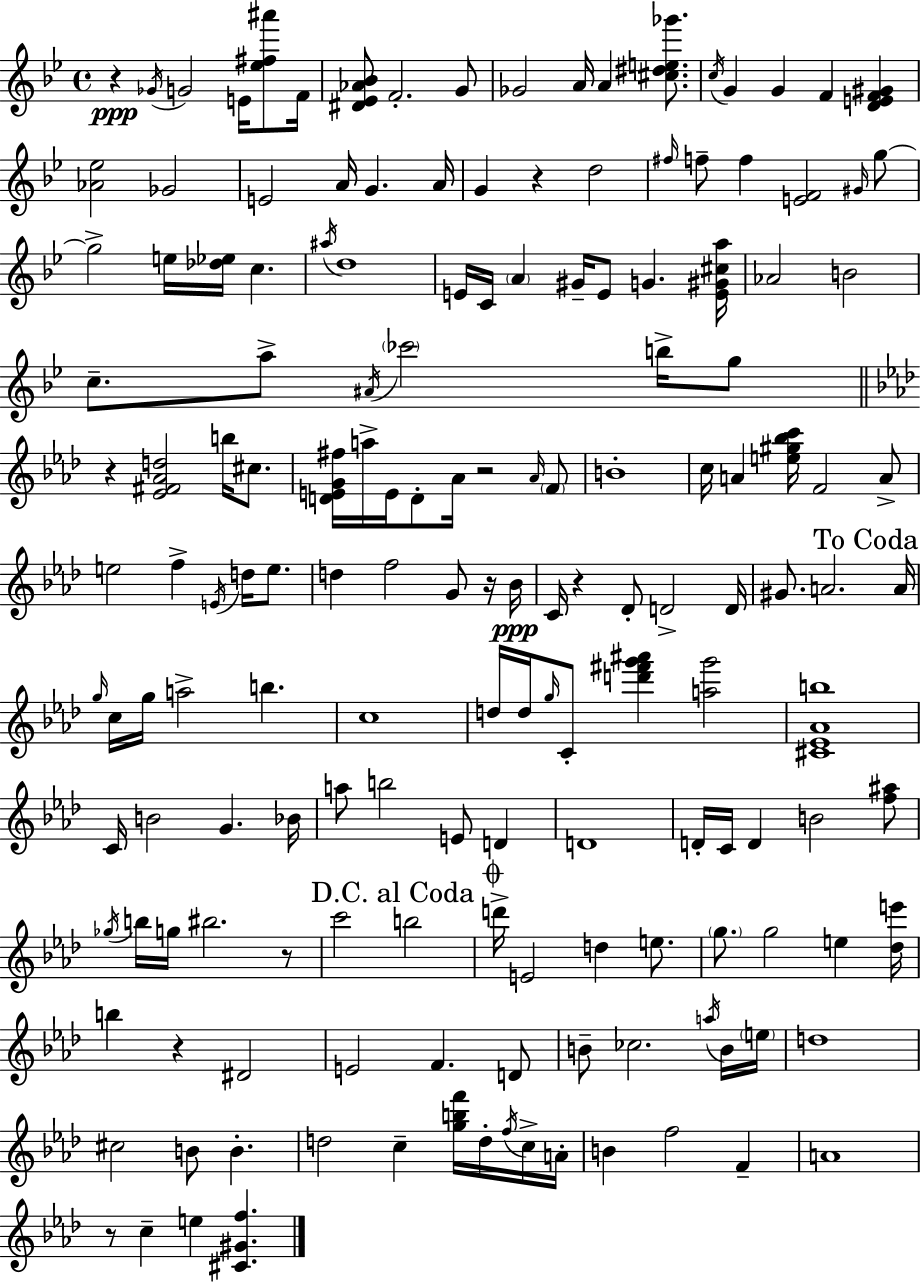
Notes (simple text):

R/q {Gb4/s} G4/h E4/s [Eb5,F#5,A#6]/e F4/s [D#4,Eb4,Ab4,Bb4]/e F4/h. G4/e Gb4/h A4/s A4/q [C#5,D#5,E5,Gb6]/e. {C5/s} G4/q G4/q F4/q [D4,E4,F4,G#4]/q [Ab4,Eb5]/h Gb4/h E4/h A4/s G4/q. A4/s G4/q R/q D5/h {F#5/s} F5/e F5/q [E4,F4]/h {G#4/s} G5/e G5/h E5/s [Db5,Eb5]/s C5/q. {A#5/s} D5/w E4/s C4/s A4/q G#4/s E4/e G4/q. [E4,G#4,C#5,A5]/s Ab4/h B4/h C5/e. A5/e {A#4/s} Cb6/h B5/s G5/e R/q [Eb4,F#4,Ab4,D5]/h B5/s C#5/e. [D4,E4,G4,F#5]/s A5/s E4/s D4/e Ab4/s R/h {Ab4/s} F4/e B4/w C5/s A4/q [E5,G#5,Bb5,C6]/s F4/h A4/e E5/h F5/q {E4/s} D5/s E5/e. D5/q F5/h G4/e R/s Bb4/s C4/s R/q Db4/e D4/h D4/s G#4/e. A4/h. A4/s {G5/s} C5/s G5/s A5/h B5/q. C5/w D5/s D5/s {G5/s} C4/e [D6,F#6,G6,A#6]/q [A5,G6]/h [C#4,Eb4,Ab4,B5]/w C4/s B4/h G4/q. Bb4/s A5/e B5/h E4/e D4/q D4/w D4/s C4/s D4/q B4/h [F5,A#5]/e {Gb5/s} B5/s G5/s B#5/h. R/e C6/h B5/h D6/s E4/h D5/q E5/e. G5/e. G5/h E5/q [Db5,E6]/s B5/q R/q D#4/h E4/h F4/q. D4/e B4/e Cb5/h. {A5/s} B4/s E5/s D5/w C#5/h B4/e B4/q. D5/h C5/q [G5,B5,F6]/s D5/s {F5/s} C5/s A4/s B4/q F5/h F4/q A4/w R/e C5/q E5/q [C#4,G#4,F5]/q.